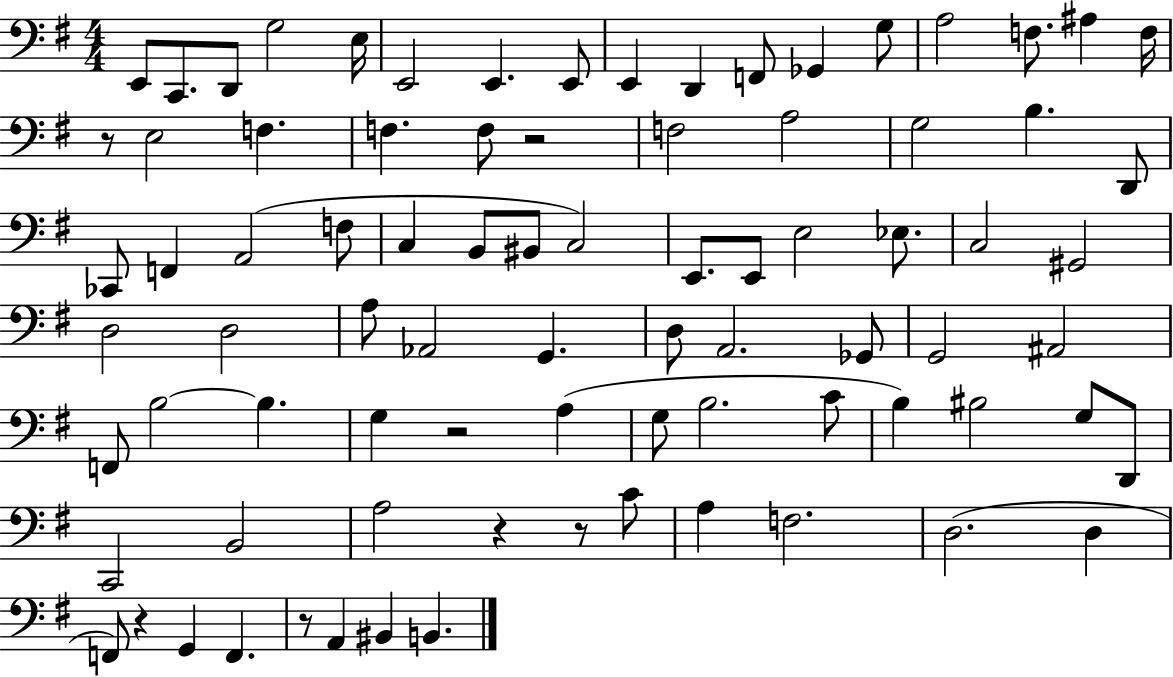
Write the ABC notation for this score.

X:1
T:
M:4/4
L:1/8
K:G clef=bass
E,, C,,3/2 D,, G,4 E,/2 | E,,4 E,,3 E,, | E,,2 D,,2 =F,, _G,,2 =G, | A,4 =F,3/2 ^A,2 =F,/2 |
z E,4 =F,3 | =F,3 =F, z4 | =F,4 A,4 | G,4 B,3 D,, |
_C,, =F,,2 (A,,4 =F, | C,2 B,, ^B,, C,4) | E,,3/2 E,, E,4 _E,3/2 | C,4 ^G,,4 |
D,4 D,4 | A, _A,,4 G,,3 | D, A,,6 _G,, | G,,4 ^A,,4 |
=F,, B,4- B,3 | G,2 z4 (A,2 | G, B,6 C | B,2) ^B,4 G, D,, |
C,,4 B,,4 | A,4 z2 z C | A,2 =F,6 | (D,6 D,2 |
=F,,) z2 G,,2 =F,,3 | z A,,2 ^B,,2 =B,,3 |]